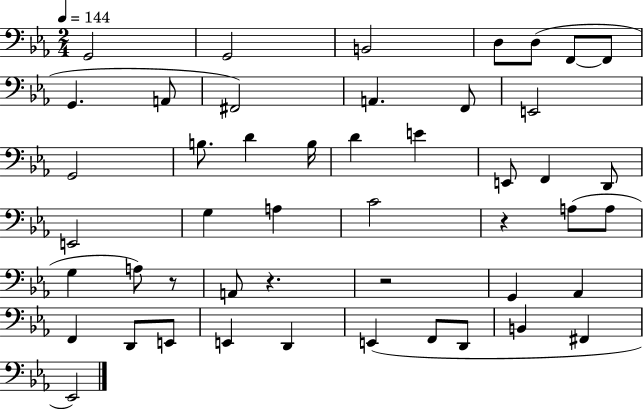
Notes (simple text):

G2/h G2/h B2/h D3/e D3/e F2/e F2/e G2/q. A2/e F#2/h A2/q. F2/e E2/h G2/h B3/e. D4/q B3/s D4/q E4/q E2/e F2/q D2/e E2/h G3/q A3/q C4/h R/q A3/e A3/e G3/q A3/e R/e A2/e R/q. R/h G2/q Ab2/q F2/q D2/e E2/e E2/q D2/q E2/q F2/e D2/e B2/q F#2/q Eb2/h